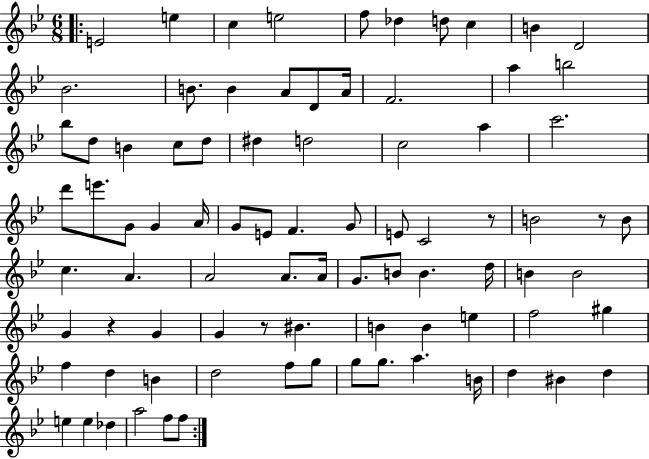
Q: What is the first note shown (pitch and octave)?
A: E4